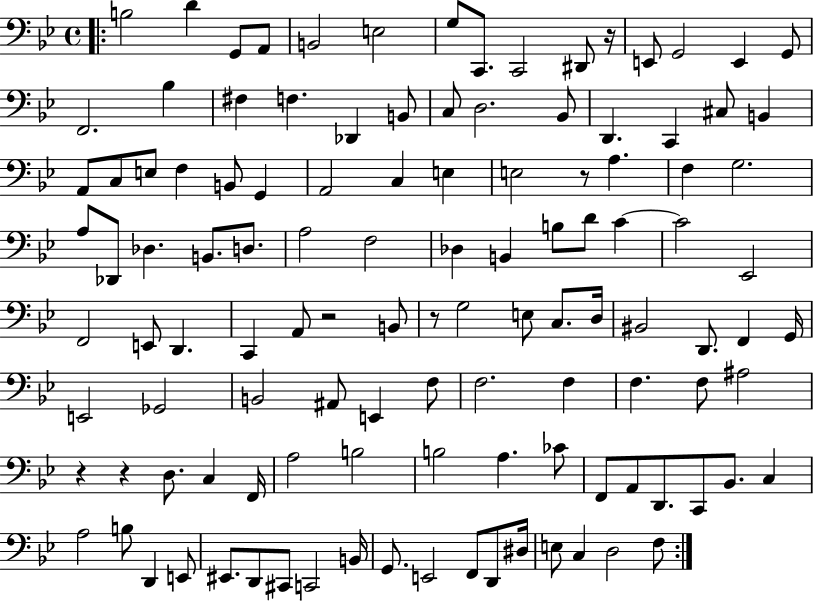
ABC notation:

X:1
T:
M:C
L:1/8
K:Bb clef=bass
|: =B,4 D2 G,, A,, | =B,,4 =E,4 | G, C,,3/2 C,,4 ^D,, z/2 | =E,, G,,4 =E,,2 G,, |
F,,6 B,2 | ^F,2 =F,3 _D,,2 =B,, | C, D,6 B,, | D,,3 C,,2 ^C, =B,,2 |
A,, C, =E, F,2 =B,, G,,2 | A,,4 C,2 =E,2 | =E,4 z A,3 | F,2 G,6 |
A, _D,, _D,3 =B,,3/2 =D,3/2 | A,4 F,4 | _D,2 =B,,2 =B, =D C2- | C4 E,,4 |
F,,4 =E,, D,,3 | C,,2 A,, z4 =B,, | z G,4 =E, C,3/2 D,/2 | ^B,,4 D,,3/2 F,,2 G,,/2 |
=E,,4 _G,,4 | =B,,4 ^A,, =E,,2 F, | F,6 F,2 | F,3 F, ^A,4 |
z2 z2 D,3/2 C,2 F,,/2 | A,4 =B,4 | =B,4 A,3 _C | F,, A,, D,,3/2 C,, B,,3/2 C,2 |
A,4 =B, D,,2 =E,, | ^E,,3/2 D,, ^C,, =C,,4 =B,,/2 | G,,3/2 =E,,4 F,, D,, ^D,/2 | =E, C,2 D,4 F, :|